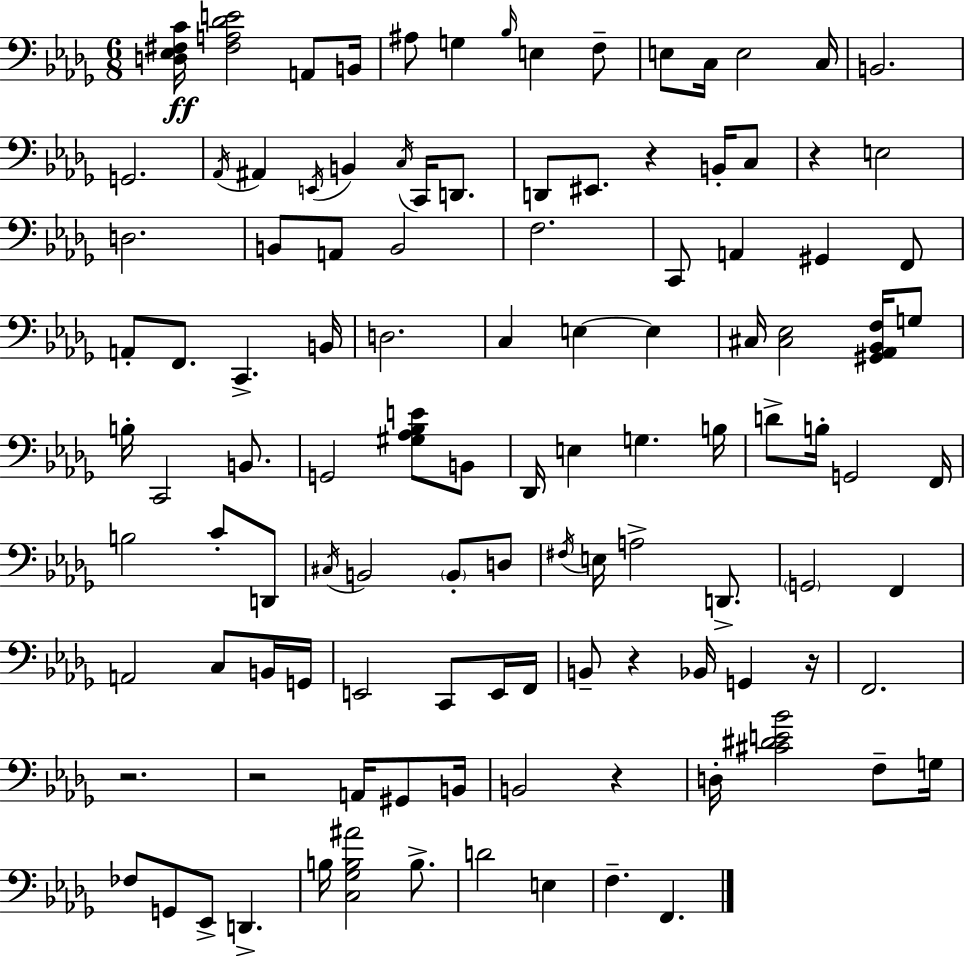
[D3,Eb3,F#3,C4]/s [F#3,A3,Db4,E4]/h A2/e B2/s A#3/e G3/q {Bb3/s} E3/q F3/e E3/e C3/s E3/h C3/s B2/h. G2/h. {Ab2/s} A#2/q {E2/s} B2/q {C3/s} C2/s D2/e. D2/e E#2/e. R/q B2/s C3/e R/q E3/h D3/h. B2/e A2/e B2/h F3/h. C2/e A2/q G#2/q F2/e A2/e F2/e. C2/q. B2/s D3/h. C3/q E3/q E3/q C#3/s [C#3,Eb3]/h [G#2,Ab2,Bb2,F3]/s G3/e B3/s C2/h B2/e. G2/h [G#3,Ab3,Bb3,E4]/e B2/e Db2/s E3/q G3/q. B3/s D4/e B3/s G2/h F2/s B3/h C4/e D2/e {C#3/s} B2/h B2/e D3/e {F#3/s} E3/s A3/h D2/e. G2/h F2/q A2/h C3/e B2/s G2/s E2/h C2/e E2/s F2/s B2/e R/q Bb2/s G2/q R/s F2/h. R/h. R/h A2/s G#2/e B2/s B2/h R/q D3/s [C#4,D#4,E4,Bb4]/h F3/e G3/s Fb3/e G2/e Eb2/e D2/q. B3/s [C3,Gb3,B3,A#4]/h B3/e. D4/h E3/q F3/q. F2/q.